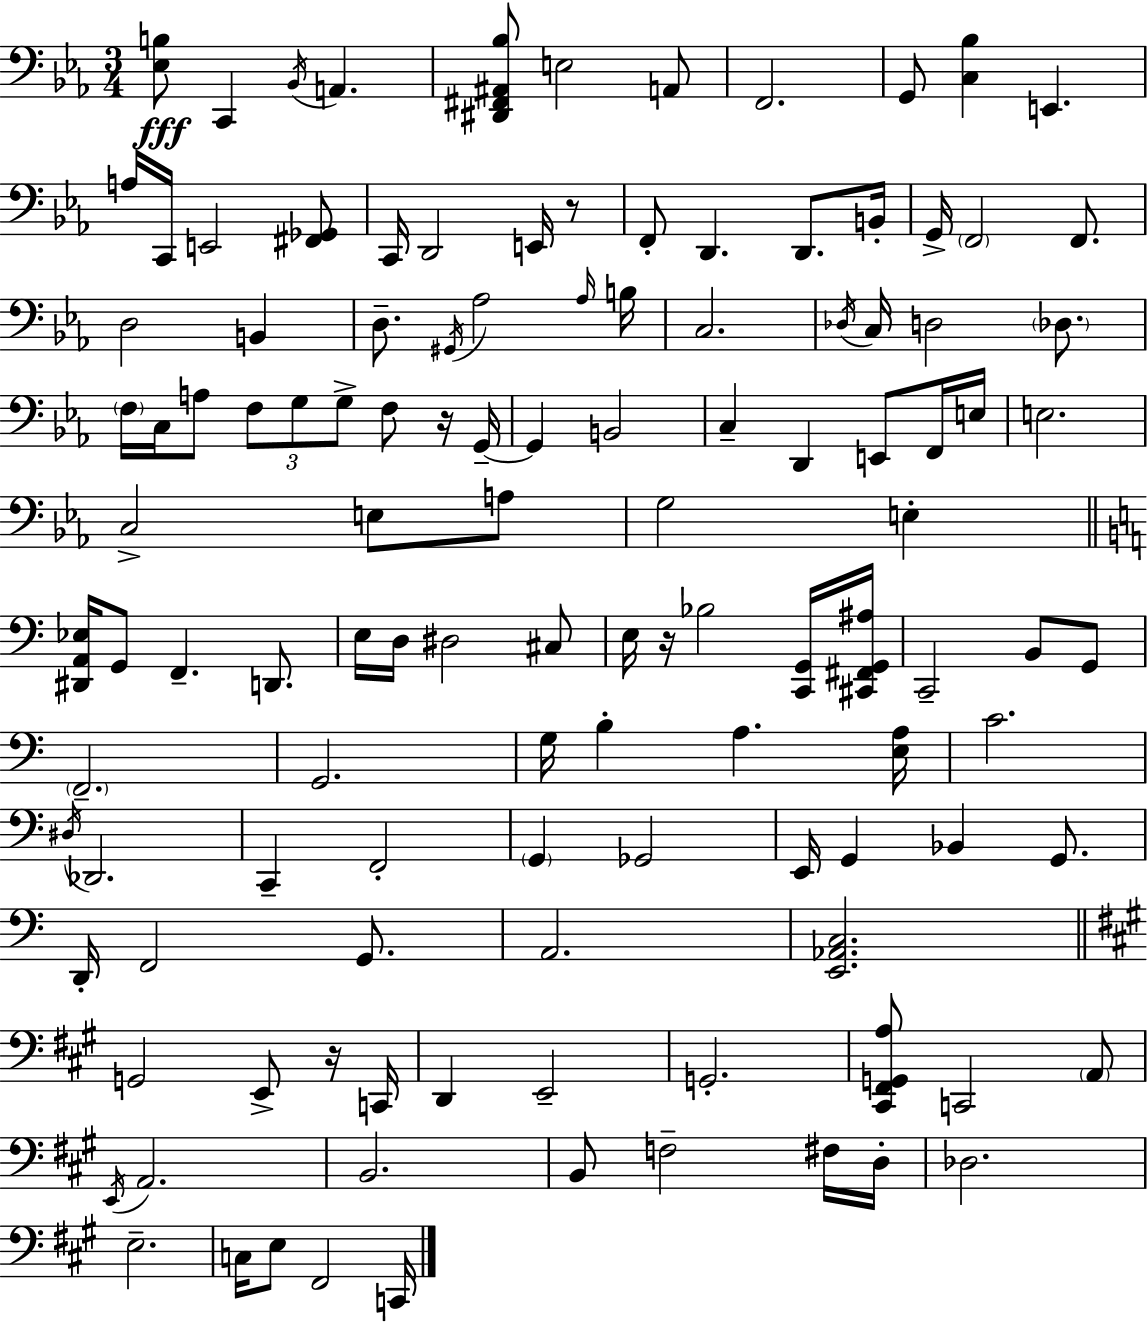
X:1
T:
M:3/4
L:1/8
K:Eb clef=bass
!fff![E,=B,] C,,2 {/_B,,/2} =A,,3 | [^D,,^F,,^A,,B,] =E,4 =A,, | F,,6 | G,, [C,B,]2 =E,,3 |
=A,/2 C,,/2 =E,,4 [^F,,_G,,] | C,,/2 D,,4 =E,,/2 z | .F,, D,,3 D,,3/2 .=B,,/2 | !accent!G,,/2 F,,4 F,,3/2 |
D,4 =B,,2 | !tenuto!D,3/2 {/^G,,/2} A,4 {A,/2} =B,/2 | C,6 | {/_D,/2} C,/2 =D,4 _D,3/2 |
F,/2 C,/2 =A, (3F, G, !accent!G, F, z/2 !tenuto!G,,/2- | G,,2 =B,,4 | !tenuto!C,2 D,,2 =E,, F,,/2 =E,/2 | =E,6 |
!accent!C,4 =E, =A, | G,4 .=E,2 ||
K:C clef=bass
[^D,,A,,_E,]/2 G,, !tenuto!F,,3 =D,,3/2 | E,/2 D,/2 ^D,4 ^C, | E,/2 z/2 _B,4 [C,,G,,]/2 [^C,,^F,,G,,^A,]/2 | !tenuto!C,,4 B,, G,, |
!tenuto!F,,6 | G,,6 | G,/2 .B,2 A,3 [E,A,]/2 | C6 |
{/^D,/2} _D,,6 | !tenuto!C,,2 .F,,4 | G,,2 _G,,4 | E,,/2 G,,2 _B,,2 G,,3/2 |
.D,,/2 F,,4 G,,3/2 | A,,6 | [E,,_A,,C,]6 ||
K:A clef=bass
=G,,4 !accent!E,, z/2 =C,,/2 | D,,2 !tenuto!E,,4 | .=G,,6 | [C,,F,,=G,,A,] =C,,4 A,, |
{/E,,/2} A,,6 | B,,6 | B,, !tenuto!=F,4 ^F,/2 .D,/2 | _D,6 |
!tenuto!E,6 | =C,/2 E, F,,4 =C,,/2 |]